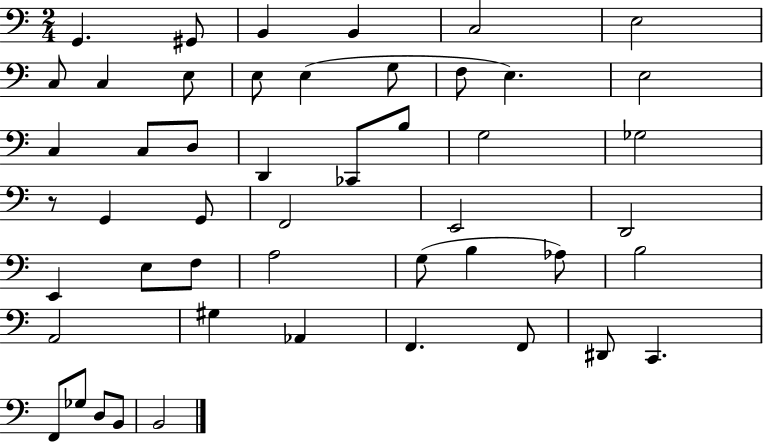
{
  \clef bass
  \numericTimeSignature
  \time 2/4
  \key c \major
  g,4. gis,8 | b,4 b,4 | c2 | e2 | \break c8 c4 e8 | e8 e4( g8 | f8 e4.) | e2 | \break c4 c8 d8 | d,4 ces,8 b8 | g2 | ges2 | \break r8 g,4 g,8 | f,2 | e,2 | d,2 | \break e,4 e8 f8 | a2 | g8( b4 aes8) | b2 | \break a,2 | gis4 aes,4 | f,4. f,8 | dis,8 c,4. | \break f,8 ges8 d8 b,8 | b,2 | \bar "|."
}